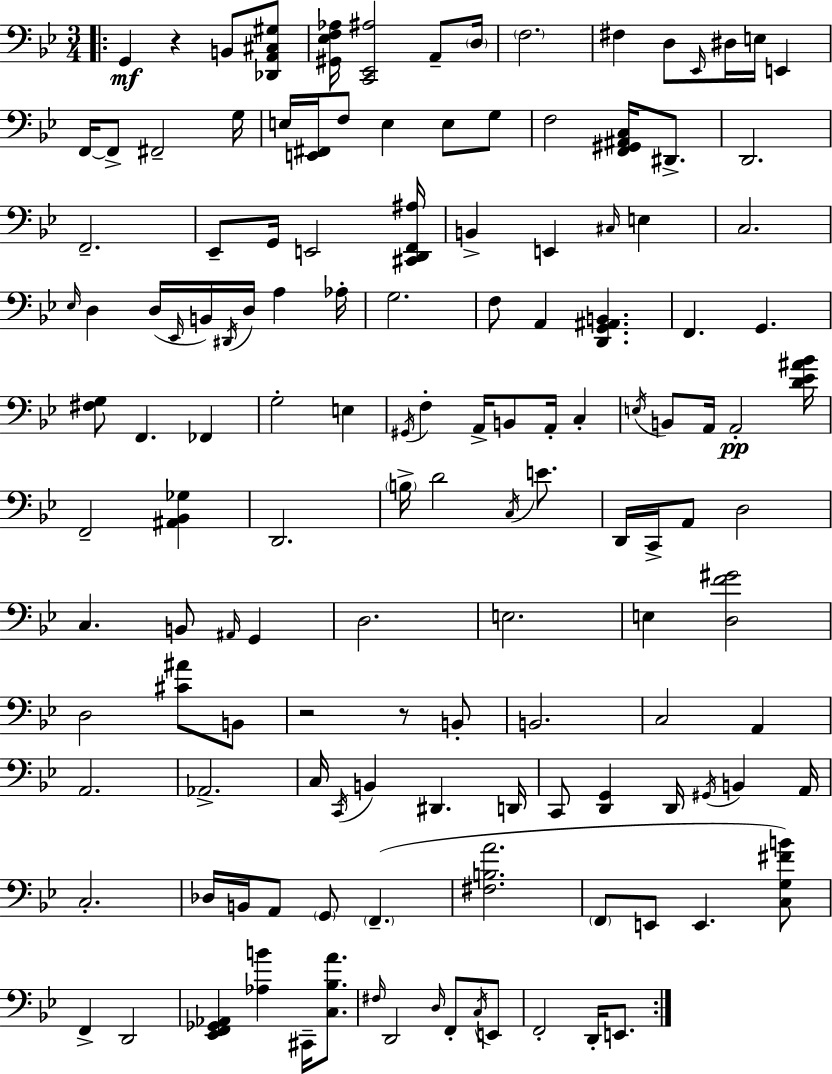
G2/q R/q B2/e [Db2,A2,C#3,G#3]/e [G#2,Eb3,F3,Ab3]/s [C2,Eb2,A#3]/h A2/e D3/s F3/h. F#3/q D3/e {Eb2/s} D#3/s E3/s E2/q F2/s F2/e F#2/h G3/s E3/s [E2,F#2]/s F3/e E3/q E3/e G3/e F3/h [F2,G#2,A#2,C3]/s D#2/e. D2/h. F2/h. Eb2/e G2/s E2/h [C#2,D2,F2,A#3]/s B2/q E2/q {C#3/s} E3/q C3/h. {Eb3/s} D3/q D3/s {Eb2/s} B2/s {D#2/s} D3/s A3/q Ab3/s G3/h. F3/e A2/q [D2,G2,A#2,B2]/q. F2/q. G2/q. [F#3,G3]/e F2/q. Fb2/q G3/h E3/q {G#2/s} F3/q A2/s B2/e A2/s C3/q {E3/s} B2/e A2/s A2/h [D4,Eb4,A#4,Bb4]/s F2/h [A#2,Bb2,Gb3]/q D2/h. B3/s D4/h {C3/s} E4/e. D2/s C2/s A2/e D3/h C3/q. B2/e {A#2/s} G2/q D3/h. E3/h. E3/q [D3,F4,G#4]/h D3/h [C#4,A#4]/e B2/e R/h R/e B2/e B2/h. C3/h A2/q A2/h. Ab2/h. C3/s {C2/s} B2/q D#2/q. D2/s C2/e [D2,G2]/q D2/s {G#2/s} B2/q A2/s C3/h. Db3/s B2/s A2/e G2/e F2/q. [F#3,B3,A4]/h. F2/e E2/e E2/q. [C3,G3,F#4,B4]/e F2/q D2/h [Eb2,F2,Gb2,Ab2]/q [Ab3,B4]/q C#2/s [C3,Bb3,A4]/e. {F#3/s} D2/h {D3/s} F2/e {C3/s} E2/e F2/h D2/s E2/e.